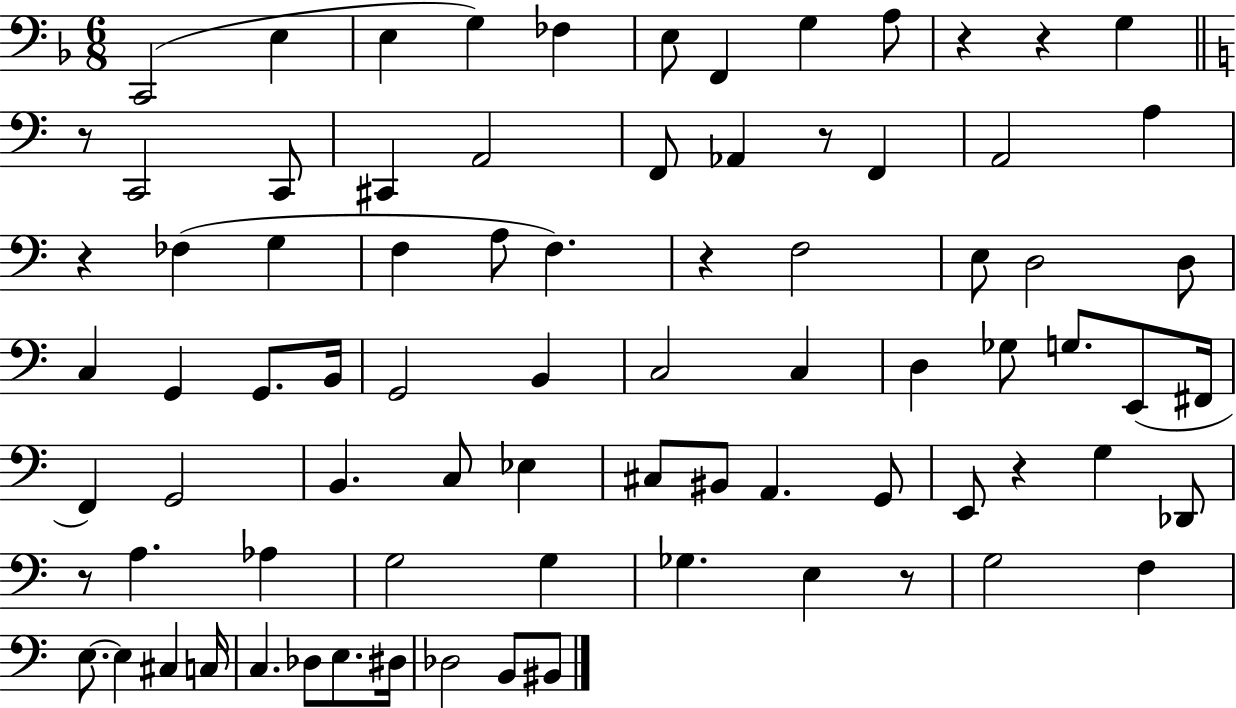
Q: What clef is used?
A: bass